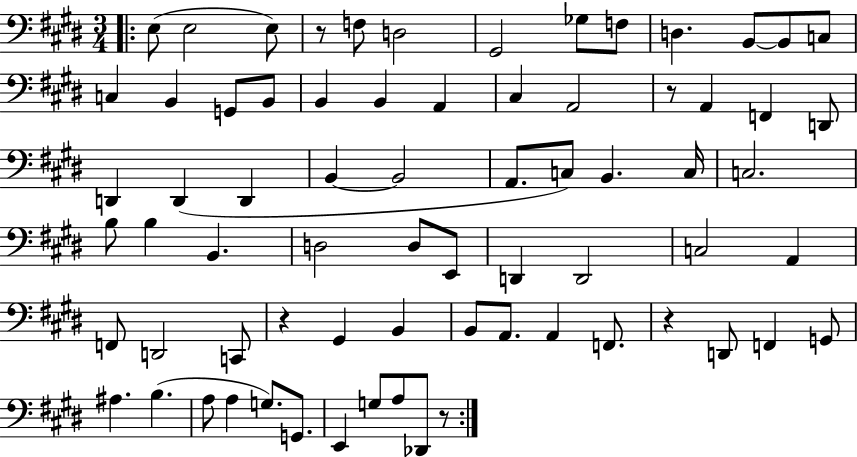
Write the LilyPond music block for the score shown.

{
  \clef bass
  \numericTimeSignature
  \time 3/4
  \key e \major
  \repeat volta 2 { \bar ".|:" e8( e2 e8) | r8 f8 d2 | gis,2 ges8 f8 | d4. b,8~ b,8 c8 | \break c4 b,4 g,8 b,8 | b,4 b,4 a,4 | cis4 a,2 | r8 a,4 f,4 d,8 | \break d,4 d,4( d,4 | b,4~ b,2 | a,8. c8) b,4. c16 | c2. | \break b8 b4 b,4. | d2 d8 e,8 | d,4 d,2 | c2 a,4 | \break f,8 d,2 c,8 | r4 gis,4 b,4 | b,8 a,8. a,4 f,8. | r4 d,8 f,4 g,8 | \break ais4. b4.( | a8 a4 g8.) g,8. | e,4 g8 a8 des,8 r8 | }
}